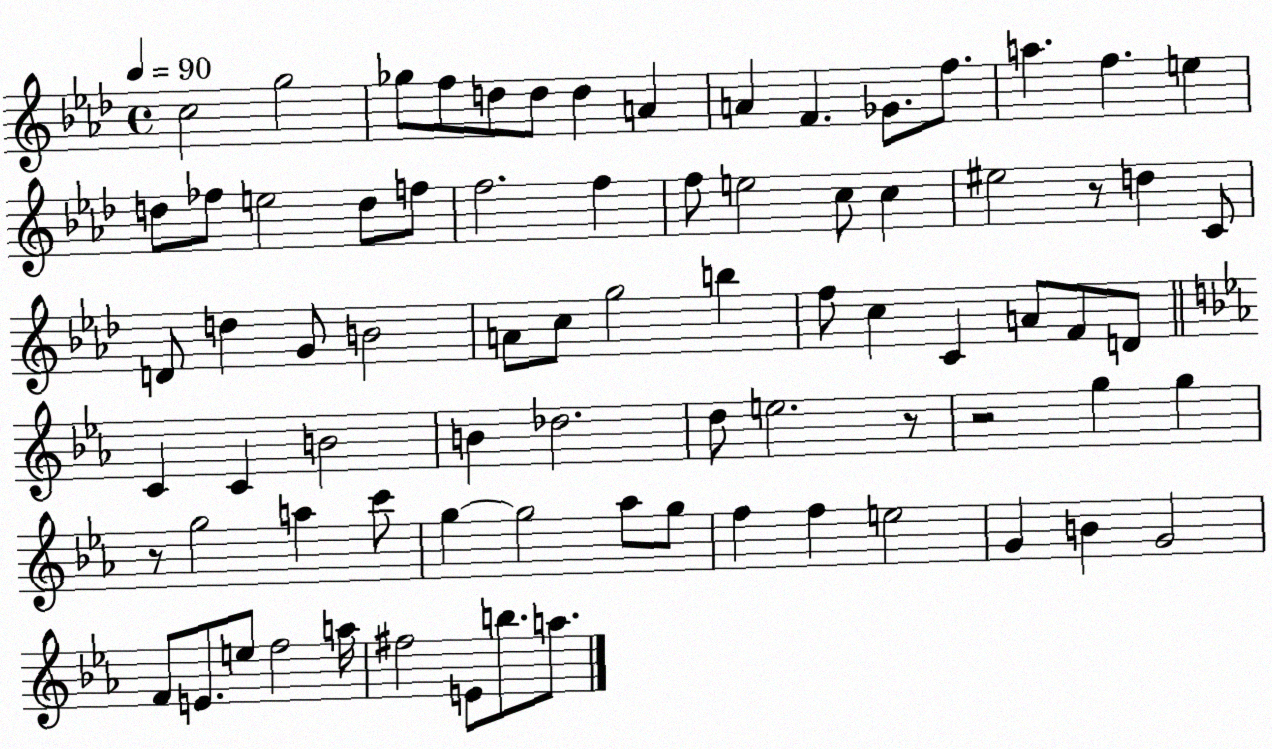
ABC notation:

X:1
T:
M:C
L:1/8
Q:1/4=90
K:Ab
c4 g4 | _g f =d =d =d2 =A2 | =A2 F3 _G3/2 f3/2 | =a3 f3 =e2 |
=d _f =e4 =d =f | f6 f2 | f =e4 c c2 | ^e4 z =d2 C |
=D =d2 G =B4 | =A c g4 =b2 | f c2 C2 =A F =D ||
K:Eb
C2 C2 =B4 | =B2 _d6 | d =e6 z | z4 g2 g2 |
z g4 =a2 c' | g2- g4 a g | f2 f2 =e4 | G2 =B2 G4 |
F =E3/2 =e f4 =a/2 | ^f4 =E =b3/2 =a3/2 |]